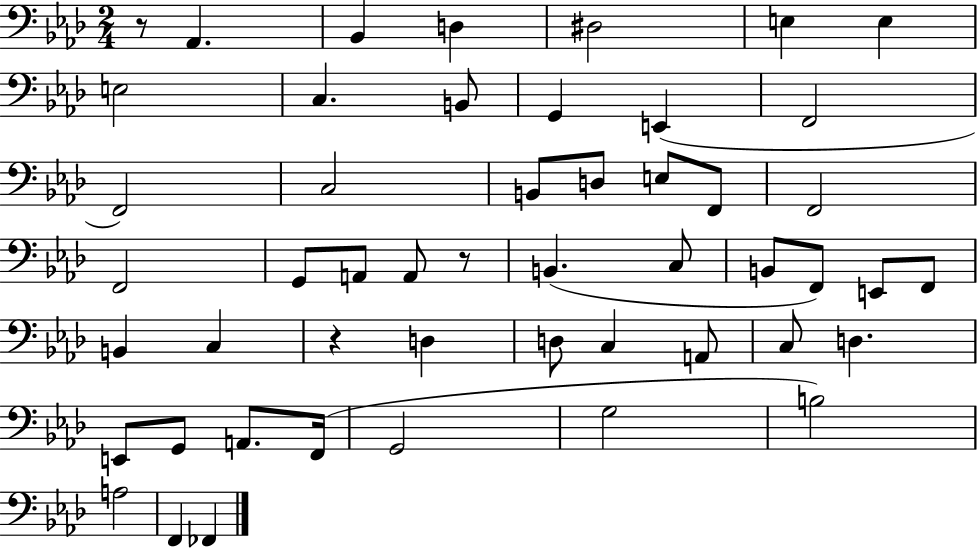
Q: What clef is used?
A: bass